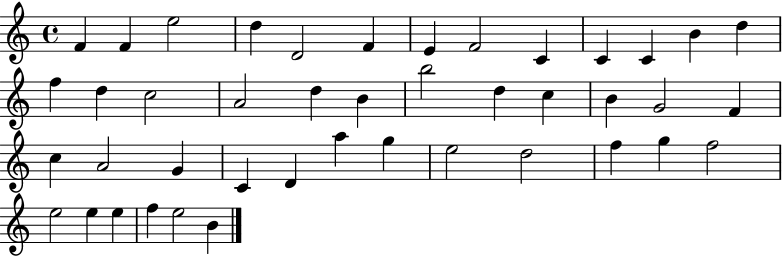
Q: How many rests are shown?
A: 0